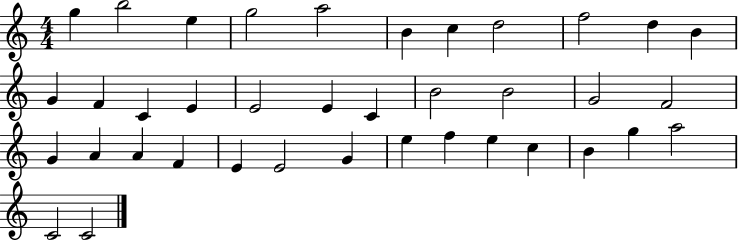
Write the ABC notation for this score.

X:1
T:
M:4/4
L:1/8
K:C
g2 b4 e2 | g4 a4 | B2 c2 d4 | f4 d2 B2 |
G2 F2 C2 E2 | E4 E2 C2 | B4 B4 | G4 F4 |
G2 A2 A2 F2 | E2 E4 G2 | e2 f2 e2 c2 | B2 g2 a4 |
C4 C4 |]